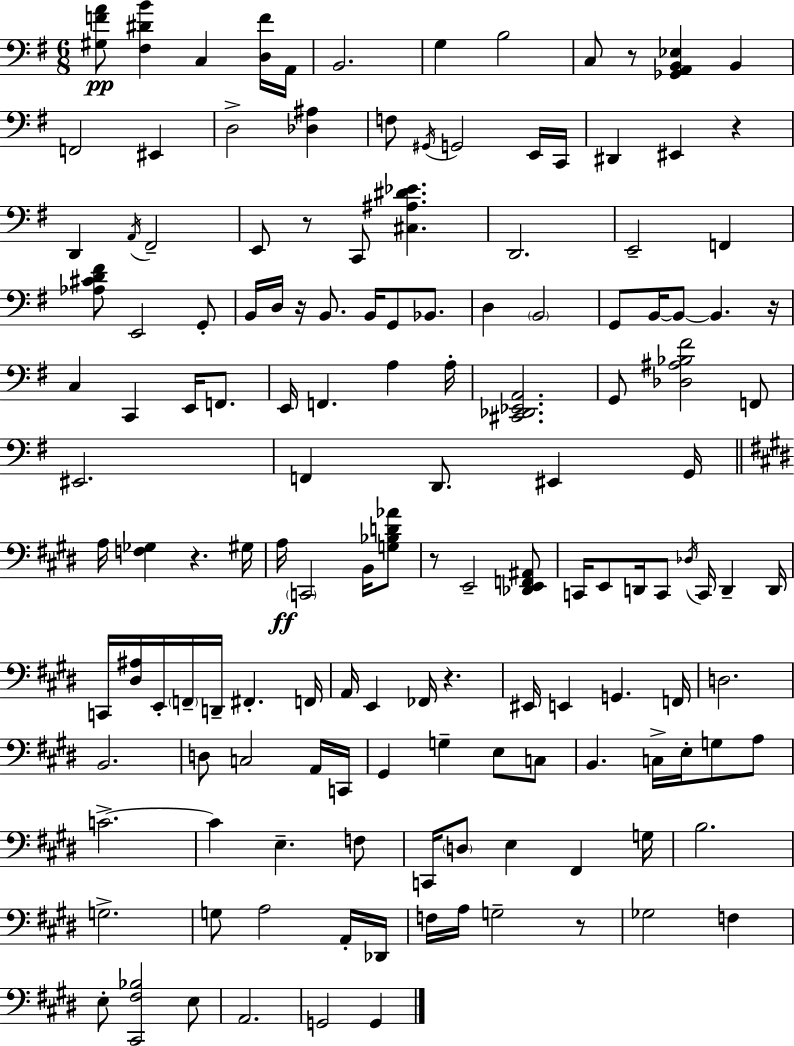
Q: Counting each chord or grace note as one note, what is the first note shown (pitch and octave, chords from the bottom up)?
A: [G#3,F4,A4]